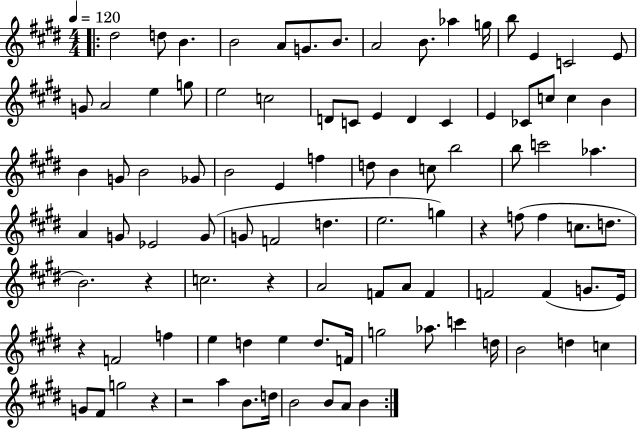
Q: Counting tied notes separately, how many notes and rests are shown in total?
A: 98